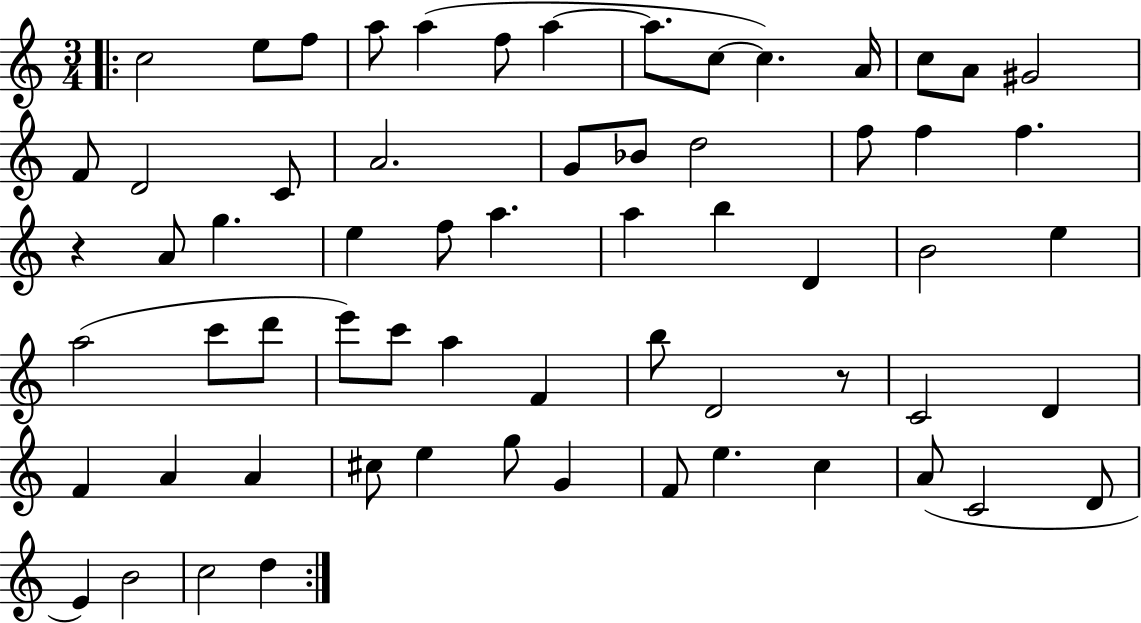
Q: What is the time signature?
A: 3/4